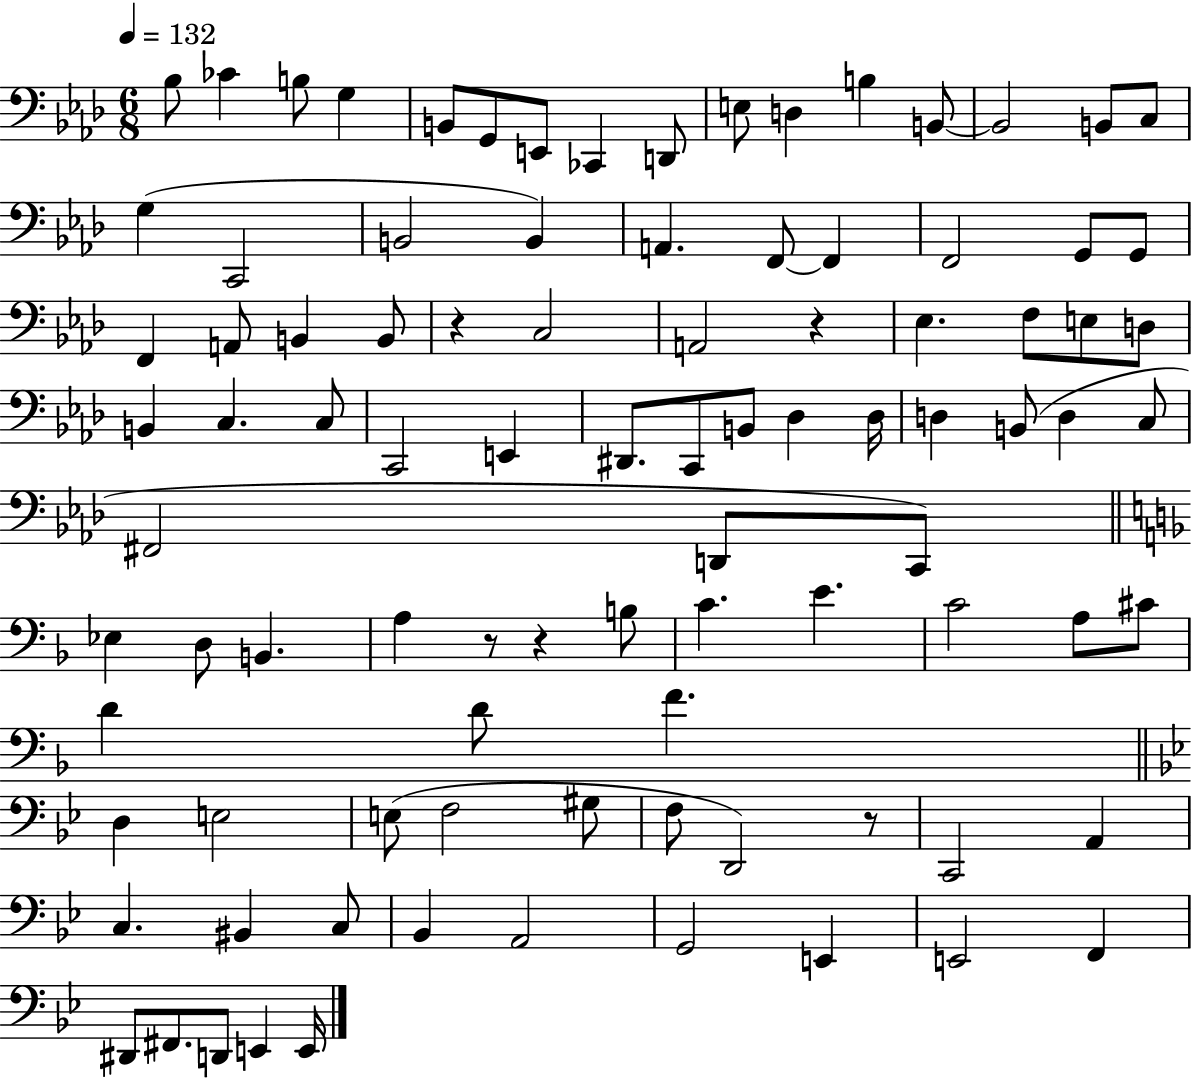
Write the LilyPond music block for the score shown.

{
  \clef bass
  \numericTimeSignature
  \time 6/8
  \key aes \major
  \tempo 4 = 132
  bes8 ces'4 b8 g4 | b,8 g,8 e,8 ces,4 d,8 | e8 d4 b4 b,8~ | b,2 b,8 c8 | \break g4( c,2 | b,2 b,4) | a,4. f,8~ f,4 | f,2 g,8 g,8 | \break f,4 a,8 b,4 b,8 | r4 c2 | a,2 r4 | ees4. f8 e8 d8 | \break b,4 c4. c8 | c,2 e,4 | dis,8. c,8 b,8 des4 des16 | d4 b,8( d4 c8 | \break fis,2 d,8 c,8) | \bar "||" \break \key f \major ees4 d8 b,4. | a4 r8 r4 b8 | c'4. e'4. | c'2 a8 cis'8 | \break d'4 d'8 f'4. | \bar "||" \break \key bes \major d4 e2 | e8( f2 gis8 | f8 d,2) r8 | c,2 a,4 | \break c4. bis,4 c8 | bes,4 a,2 | g,2 e,4 | e,2 f,4 | \break dis,8 fis,8. d,8 e,4 e,16 | \bar "|."
}